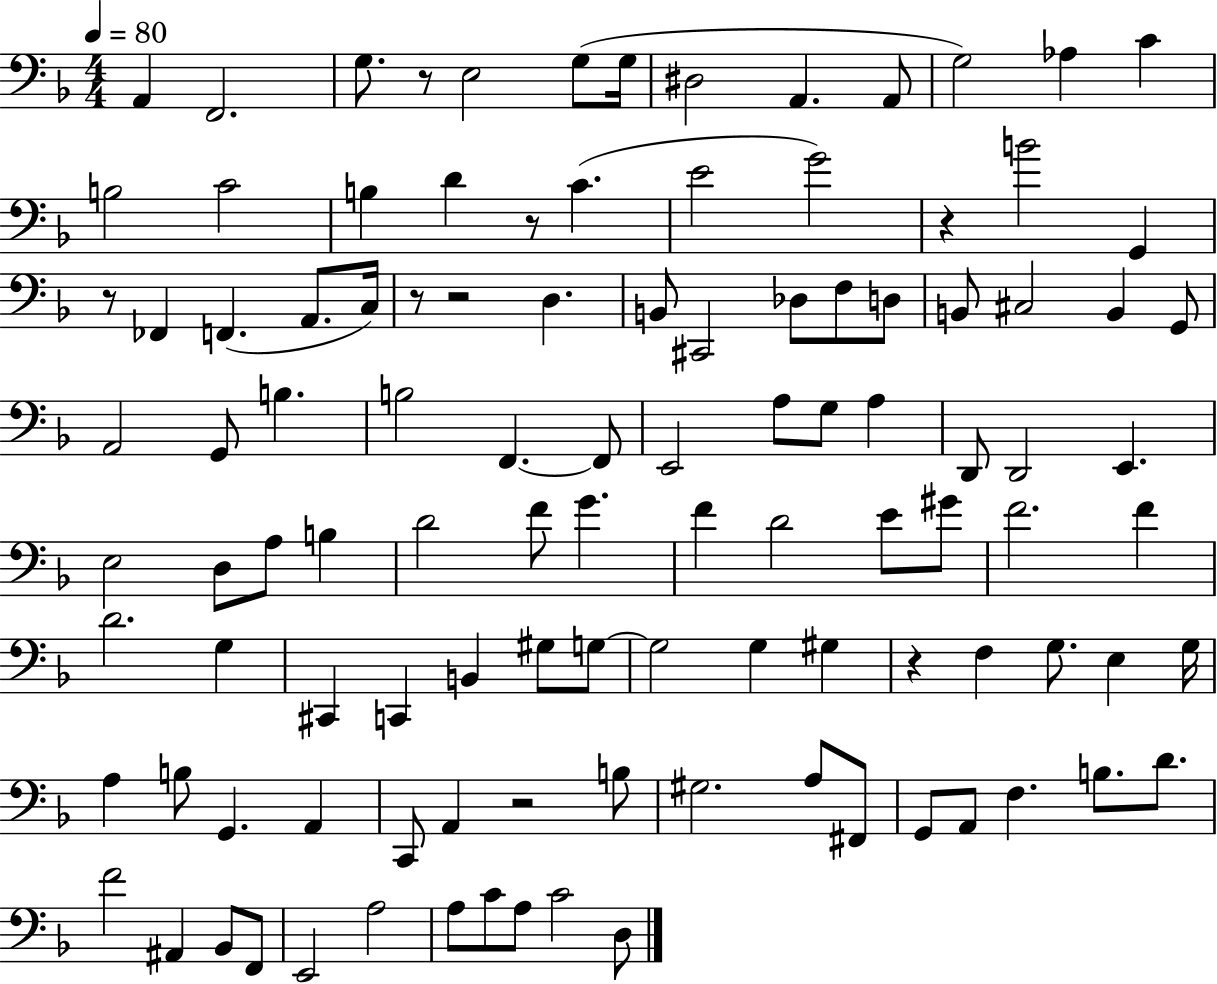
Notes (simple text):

A2/q F2/h. G3/e. R/e E3/h G3/e G3/s D#3/h A2/q. A2/e G3/h Ab3/q C4/q B3/h C4/h B3/q D4/q R/e C4/q. E4/h G4/h R/q B4/h G2/q R/e Fb2/q F2/q. A2/e. C3/s R/e R/h D3/q. B2/e C#2/h Db3/e F3/e D3/e B2/e C#3/h B2/q G2/e A2/h G2/e B3/q. B3/h F2/q. F2/e E2/h A3/e G3/e A3/q D2/e D2/h E2/q. E3/h D3/e A3/e B3/q D4/h F4/e G4/q. F4/q D4/h E4/e G#4/e F4/h. F4/q D4/h. G3/q C#2/q C2/q B2/q G#3/e G3/e G3/h G3/q G#3/q R/q F3/q G3/e. E3/q G3/s A3/q B3/e G2/q. A2/q C2/e A2/q R/h B3/e G#3/h. A3/e F#2/e G2/e A2/e F3/q. B3/e. D4/e. F4/h A#2/q Bb2/e F2/e E2/h A3/h A3/e C4/e A3/e C4/h D3/e